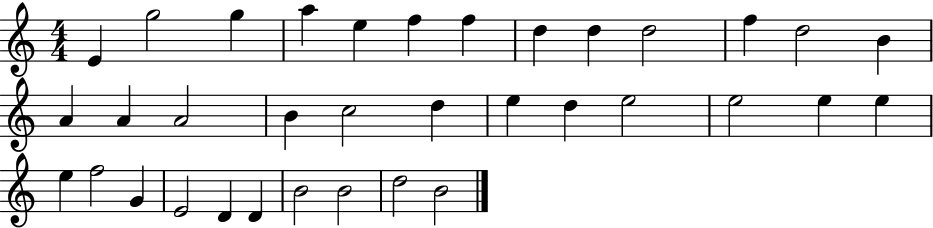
{
  \clef treble
  \numericTimeSignature
  \time 4/4
  \key c \major
  e'4 g''2 g''4 | a''4 e''4 f''4 f''4 | d''4 d''4 d''2 | f''4 d''2 b'4 | \break a'4 a'4 a'2 | b'4 c''2 d''4 | e''4 d''4 e''2 | e''2 e''4 e''4 | \break e''4 f''2 g'4 | e'2 d'4 d'4 | b'2 b'2 | d''2 b'2 | \break \bar "|."
}